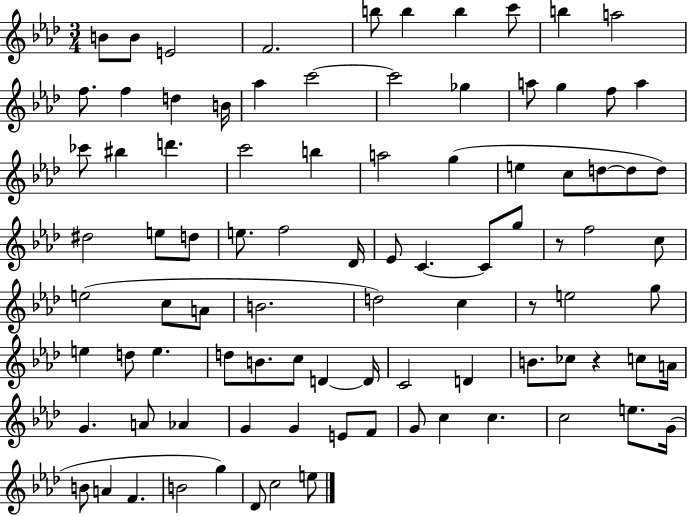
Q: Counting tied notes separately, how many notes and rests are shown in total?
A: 92